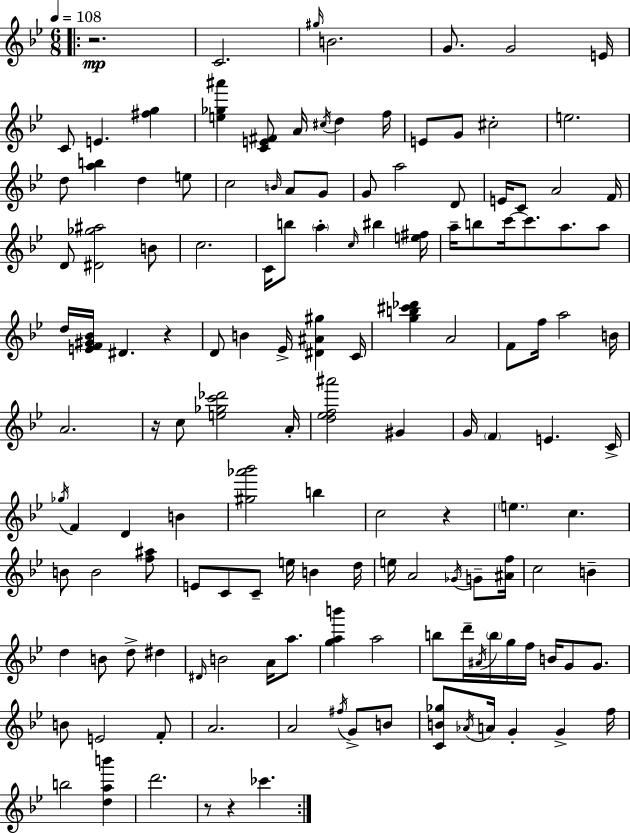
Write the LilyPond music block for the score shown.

{
  \clef treble
  \numericTimeSignature
  \time 6/8
  \key g \minor
  \tempo 4 = 108
  \repeat volta 2 { \bar ".|:" r2.\mp | c'2. | \grace { gis''16 } b'2. | g'8. g'2 e'16 | \break c'8 e'4. <fis'' g''>4 | <e'' ges'' ais'''>4 <c' e' fis'>8 a'16 \acciaccatura { cis''16 } d''4 f''16 | e'8 g'8 cis''2-. | e''2. | \break d''8 <a'' b''>4 d''4 e''8 | c''2 \grace { b'16 } a'8 g'8 | g'8 a''2 d'8 | e'16 c'8 a'2 f'16 | \break d'8 <dis' ges'' ais''>2 b'8 | c''2. | c'16 b''8 \parenthesize a''4-. \grace { c''16 } bis''4 <e'' fis''>16 | a''16-- b''8 c'''16~ c'''8. a''8. a''8 | \break d''16 <e' f' gis' bes'>16 dis'4. r4 | d'8 b'4 ees'16-> <dis' ais' gis''>4 c'16 | <g'' b'' cis''' des'''>4 a'2 | f'8 f''16 a''2 b'16 | \break a'2. | r16 c''8 <e'' ges'' c''' des'''>2 a'16-. | <d'' ees'' f'' ais'''>2 gis'4 | g'16 \parenthesize f'4 e'4. c'16-> | \break \acciaccatura { ges''16 } f'4 d'4 b'4 | <gis'' aes''' bes'''>2 b''4 | c''2 r4 | \parenthesize e''4. c''4. | \break b'8 b'2 <f'' ais''>8 | e'8 c'8 c'8-- e''16 b'4 d''16 | e''16 a'2 \acciaccatura { ges'16 } g'8-- <ais' f''>16 | c''2 b'4-- | \break d''4 b'8 d''8-> dis''4 | \grace { dis'16 } b'2 a'16 a''8. | <g'' a'' b'''>4 a''2 | b''8 d'''16-- \acciaccatura { ais'16 } \parenthesize b''16 g''16 f''16 b'16 g'8 g'8. | \break b'8 e'2 f'8-. | a'2. | a'2 \acciaccatura { fis''16 } g'8-> b'8 | <c' b' ges''>8 \acciaccatura { aes'16 } a'16 g'4-. g'4-> f''16 | \break b''2 <d'' a'' b'''>4 | d'''2. | r8 r4 ces'''4. | }
}